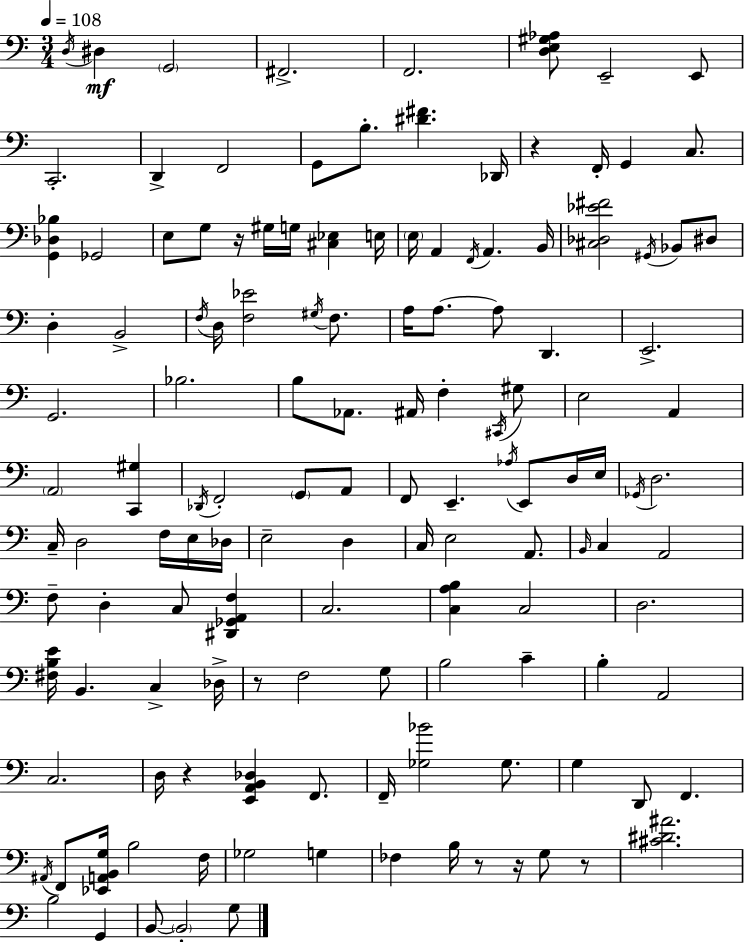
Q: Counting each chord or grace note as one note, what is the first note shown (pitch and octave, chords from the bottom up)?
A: D3